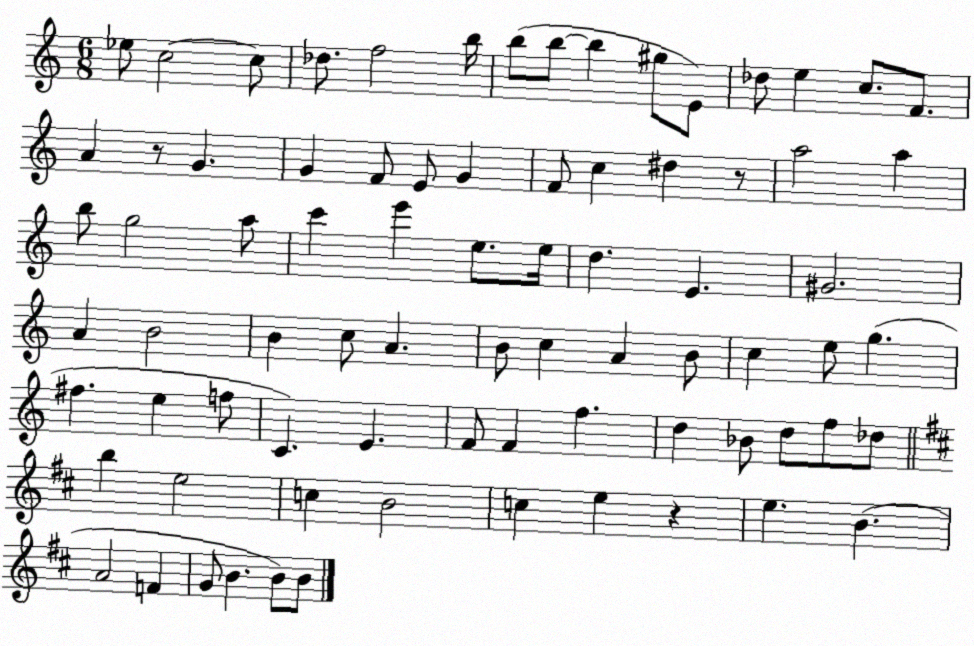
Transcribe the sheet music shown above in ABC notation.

X:1
T:
M:6/8
L:1/8
K:C
_e c4- c | _d3/2 f4 b/2 | (b b- b2 ^g E) | _d e2 c3/2 F3/2 |
A2 z G3 | G2 F E G2 | F c2 ^d2 z | a4 a2 |
b g4 a | c'2 e'2 e3/2 e/2 | d3 E3 | ^G6 |
A2 B4 | B2 c A3 | B c2 A2 B | c2 e (g3 |
^f3 e2 =f | C3) E3 | F F2 f3 | d2 _B d f _d ||
K:Bm
b2 e4 | =c2 B4 | =c2 e2 z2 | e3 (B3 |
A4 =F2 | G B3 B) B |]